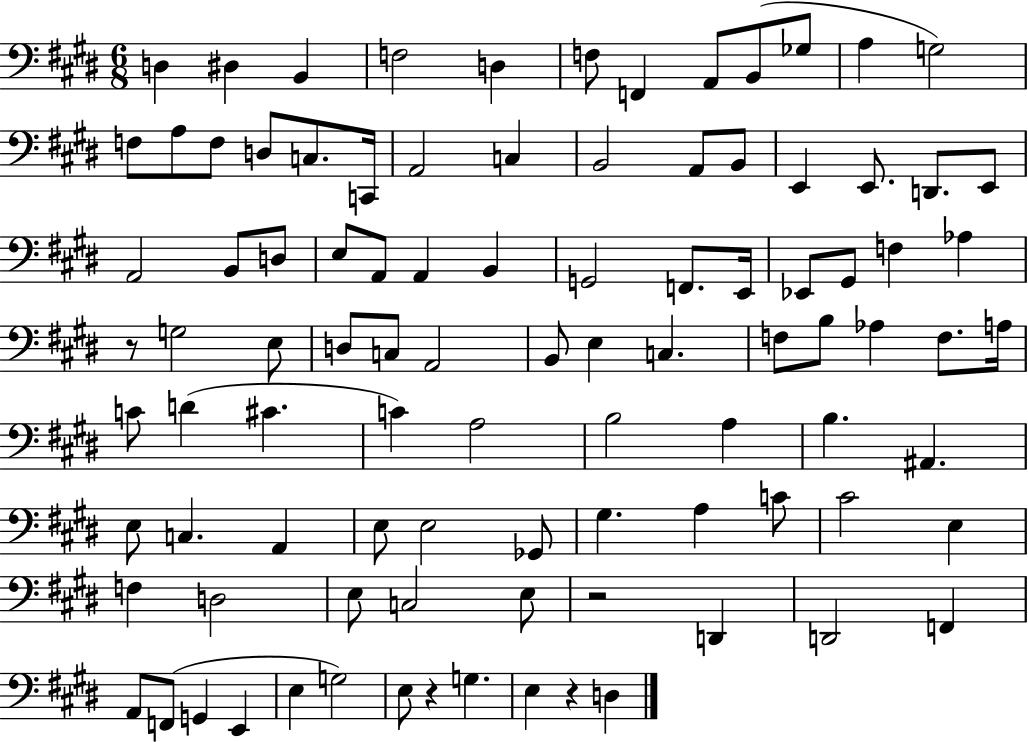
D3/q D#3/q B2/q F3/h D3/q F3/e F2/q A2/e B2/e Gb3/e A3/q G3/h F3/e A3/e F3/e D3/e C3/e. C2/s A2/h C3/q B2/h A2/e B2/e E2/q E2/e. D2/e. E2/e A2/h B2/e D3/e E3/e A2/e A2/q B2/q G2/h F2/e. E2/s Eb2/e G#2/e F3/q Ab3/q R/e G3/h E3/e D3/e C3/e A2/h B2/e E3/q C3/q. F3/e B3/e Ab3/q F3/e. A3/s C4/e D4/q C#4/q. C4/q A3/h B3/h A3/q B3/q. A#2/q. E3/e C3/q. A2/q E3/e E3/h Gb2/e G#3/q. A3/q C4/e C#4/h E3/q F3/q D3/h E3/e C3/h E3/e R/h D2/q D2/h F2/q A2/e F2/e G2/q E2/q E3/q G3/h E3/e R/q G3/q. E3/q R/q D3/q